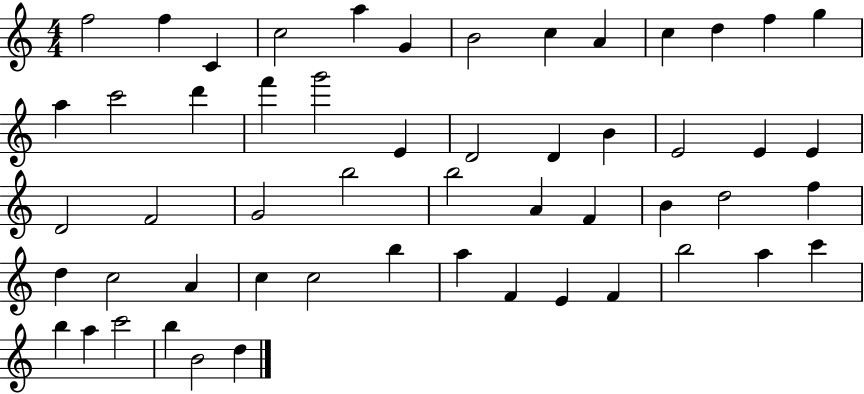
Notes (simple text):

F5/h F5/q C4/q C5/h A5/q G4/q B4/h C5/q A4/q C5/q D5/q F5/q G5/q A5/q C6/h D6/q F6/q G6/h E4/q D4/h D4/q B4/q E4/h E4/q E4/q D4/h F4/h G4/h B5/h B5/h A4/q F4/q B4/q D5/h F5/q D5/q C5/h A4/q C5/q C5/h B5/q A5/q F4/q E4/q F4/q B5/h A5/q C6/q B5/q A5/q C6/h B5/q B4/h D5/q